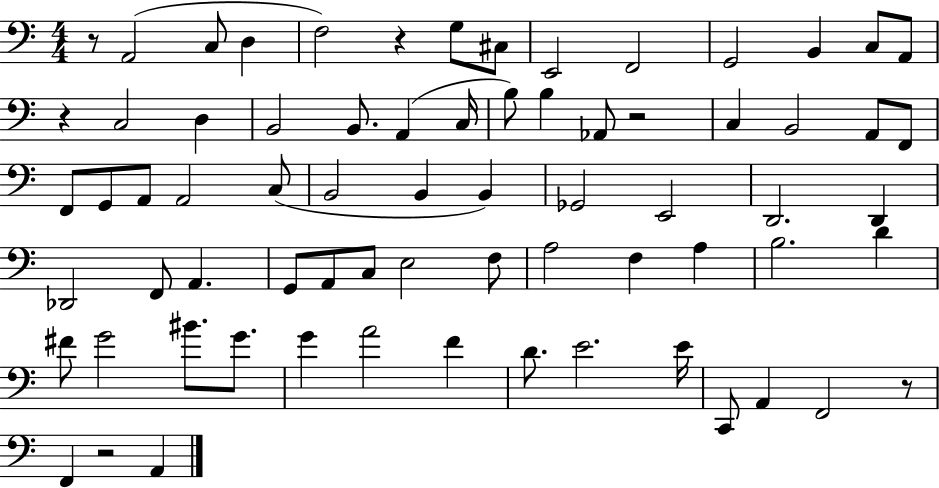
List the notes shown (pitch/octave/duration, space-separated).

R/e A2/h C3/e D3/q F3/h R/q G3/e C#3/e E2/h F2/h G2/h B2/q C3/e A2/e R/q C3/h D3/q B2/h B2/e. A2/q C3/s B3/e B3/q Ab2/e R/h C3/q B2/h A2/e F2/e F2/e G2/e A2/e A2/h C3/e B2/h B2/q B2/q Gb2/h E2/h D2/h. D2/q Db2/h F2/e A2/q. G2/e A2/e C3/e E3/h F3/e A3/h F3/q A3/q B3/h. D4/q F#4/e G4/h B#4/e. G4/e. G4/q A4/h F4/q D4/e. E4/h. E4/s C2/e A2/q F2/h R/e F2/q R/h A2/q